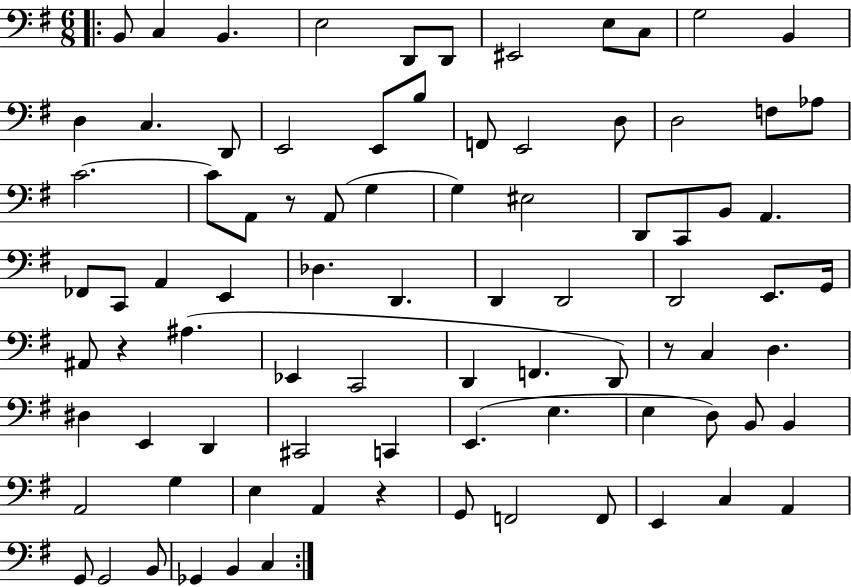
{
  \clef bass
  \numericTimeSignature
  \time 6/8
  \key g \major
  \repeat volta 2 { \bar ".|:" b,8 c4 b,4. | e2 d,8 d,8 | eis,2 e8 c8 | g2 b,4 | \break d4 c4. d,8 | e,2 e,8 b8 | f,8 e,2 d8 | d2 f8 aes8 | \break c'2.~ | c'8 a,8 r8 a,8( g4 | g4) eis2 | d,8 c,8 b,8 a,4. | \break fes,8 c,8 a,4 e,4 | des4. d,4. | d,4 d,2 | d,2 e,8. g,16 | \break ais,8 r4 ais4.( | ees,4 c,2 | d,4 f,4. d,8) | r8 c4 d4. | \break dis4 e,4 d,4 | cis,2 c,4 | e,4.( e4. | e4 d8) b,8 b,4 | \break a,2 g4 | e4 a,4 r4 | g,8 f,2 f,8 | e,4 c4 a,4 | \break g,8 g,2 b,8 | ges,4 b,4 c4 | }
}